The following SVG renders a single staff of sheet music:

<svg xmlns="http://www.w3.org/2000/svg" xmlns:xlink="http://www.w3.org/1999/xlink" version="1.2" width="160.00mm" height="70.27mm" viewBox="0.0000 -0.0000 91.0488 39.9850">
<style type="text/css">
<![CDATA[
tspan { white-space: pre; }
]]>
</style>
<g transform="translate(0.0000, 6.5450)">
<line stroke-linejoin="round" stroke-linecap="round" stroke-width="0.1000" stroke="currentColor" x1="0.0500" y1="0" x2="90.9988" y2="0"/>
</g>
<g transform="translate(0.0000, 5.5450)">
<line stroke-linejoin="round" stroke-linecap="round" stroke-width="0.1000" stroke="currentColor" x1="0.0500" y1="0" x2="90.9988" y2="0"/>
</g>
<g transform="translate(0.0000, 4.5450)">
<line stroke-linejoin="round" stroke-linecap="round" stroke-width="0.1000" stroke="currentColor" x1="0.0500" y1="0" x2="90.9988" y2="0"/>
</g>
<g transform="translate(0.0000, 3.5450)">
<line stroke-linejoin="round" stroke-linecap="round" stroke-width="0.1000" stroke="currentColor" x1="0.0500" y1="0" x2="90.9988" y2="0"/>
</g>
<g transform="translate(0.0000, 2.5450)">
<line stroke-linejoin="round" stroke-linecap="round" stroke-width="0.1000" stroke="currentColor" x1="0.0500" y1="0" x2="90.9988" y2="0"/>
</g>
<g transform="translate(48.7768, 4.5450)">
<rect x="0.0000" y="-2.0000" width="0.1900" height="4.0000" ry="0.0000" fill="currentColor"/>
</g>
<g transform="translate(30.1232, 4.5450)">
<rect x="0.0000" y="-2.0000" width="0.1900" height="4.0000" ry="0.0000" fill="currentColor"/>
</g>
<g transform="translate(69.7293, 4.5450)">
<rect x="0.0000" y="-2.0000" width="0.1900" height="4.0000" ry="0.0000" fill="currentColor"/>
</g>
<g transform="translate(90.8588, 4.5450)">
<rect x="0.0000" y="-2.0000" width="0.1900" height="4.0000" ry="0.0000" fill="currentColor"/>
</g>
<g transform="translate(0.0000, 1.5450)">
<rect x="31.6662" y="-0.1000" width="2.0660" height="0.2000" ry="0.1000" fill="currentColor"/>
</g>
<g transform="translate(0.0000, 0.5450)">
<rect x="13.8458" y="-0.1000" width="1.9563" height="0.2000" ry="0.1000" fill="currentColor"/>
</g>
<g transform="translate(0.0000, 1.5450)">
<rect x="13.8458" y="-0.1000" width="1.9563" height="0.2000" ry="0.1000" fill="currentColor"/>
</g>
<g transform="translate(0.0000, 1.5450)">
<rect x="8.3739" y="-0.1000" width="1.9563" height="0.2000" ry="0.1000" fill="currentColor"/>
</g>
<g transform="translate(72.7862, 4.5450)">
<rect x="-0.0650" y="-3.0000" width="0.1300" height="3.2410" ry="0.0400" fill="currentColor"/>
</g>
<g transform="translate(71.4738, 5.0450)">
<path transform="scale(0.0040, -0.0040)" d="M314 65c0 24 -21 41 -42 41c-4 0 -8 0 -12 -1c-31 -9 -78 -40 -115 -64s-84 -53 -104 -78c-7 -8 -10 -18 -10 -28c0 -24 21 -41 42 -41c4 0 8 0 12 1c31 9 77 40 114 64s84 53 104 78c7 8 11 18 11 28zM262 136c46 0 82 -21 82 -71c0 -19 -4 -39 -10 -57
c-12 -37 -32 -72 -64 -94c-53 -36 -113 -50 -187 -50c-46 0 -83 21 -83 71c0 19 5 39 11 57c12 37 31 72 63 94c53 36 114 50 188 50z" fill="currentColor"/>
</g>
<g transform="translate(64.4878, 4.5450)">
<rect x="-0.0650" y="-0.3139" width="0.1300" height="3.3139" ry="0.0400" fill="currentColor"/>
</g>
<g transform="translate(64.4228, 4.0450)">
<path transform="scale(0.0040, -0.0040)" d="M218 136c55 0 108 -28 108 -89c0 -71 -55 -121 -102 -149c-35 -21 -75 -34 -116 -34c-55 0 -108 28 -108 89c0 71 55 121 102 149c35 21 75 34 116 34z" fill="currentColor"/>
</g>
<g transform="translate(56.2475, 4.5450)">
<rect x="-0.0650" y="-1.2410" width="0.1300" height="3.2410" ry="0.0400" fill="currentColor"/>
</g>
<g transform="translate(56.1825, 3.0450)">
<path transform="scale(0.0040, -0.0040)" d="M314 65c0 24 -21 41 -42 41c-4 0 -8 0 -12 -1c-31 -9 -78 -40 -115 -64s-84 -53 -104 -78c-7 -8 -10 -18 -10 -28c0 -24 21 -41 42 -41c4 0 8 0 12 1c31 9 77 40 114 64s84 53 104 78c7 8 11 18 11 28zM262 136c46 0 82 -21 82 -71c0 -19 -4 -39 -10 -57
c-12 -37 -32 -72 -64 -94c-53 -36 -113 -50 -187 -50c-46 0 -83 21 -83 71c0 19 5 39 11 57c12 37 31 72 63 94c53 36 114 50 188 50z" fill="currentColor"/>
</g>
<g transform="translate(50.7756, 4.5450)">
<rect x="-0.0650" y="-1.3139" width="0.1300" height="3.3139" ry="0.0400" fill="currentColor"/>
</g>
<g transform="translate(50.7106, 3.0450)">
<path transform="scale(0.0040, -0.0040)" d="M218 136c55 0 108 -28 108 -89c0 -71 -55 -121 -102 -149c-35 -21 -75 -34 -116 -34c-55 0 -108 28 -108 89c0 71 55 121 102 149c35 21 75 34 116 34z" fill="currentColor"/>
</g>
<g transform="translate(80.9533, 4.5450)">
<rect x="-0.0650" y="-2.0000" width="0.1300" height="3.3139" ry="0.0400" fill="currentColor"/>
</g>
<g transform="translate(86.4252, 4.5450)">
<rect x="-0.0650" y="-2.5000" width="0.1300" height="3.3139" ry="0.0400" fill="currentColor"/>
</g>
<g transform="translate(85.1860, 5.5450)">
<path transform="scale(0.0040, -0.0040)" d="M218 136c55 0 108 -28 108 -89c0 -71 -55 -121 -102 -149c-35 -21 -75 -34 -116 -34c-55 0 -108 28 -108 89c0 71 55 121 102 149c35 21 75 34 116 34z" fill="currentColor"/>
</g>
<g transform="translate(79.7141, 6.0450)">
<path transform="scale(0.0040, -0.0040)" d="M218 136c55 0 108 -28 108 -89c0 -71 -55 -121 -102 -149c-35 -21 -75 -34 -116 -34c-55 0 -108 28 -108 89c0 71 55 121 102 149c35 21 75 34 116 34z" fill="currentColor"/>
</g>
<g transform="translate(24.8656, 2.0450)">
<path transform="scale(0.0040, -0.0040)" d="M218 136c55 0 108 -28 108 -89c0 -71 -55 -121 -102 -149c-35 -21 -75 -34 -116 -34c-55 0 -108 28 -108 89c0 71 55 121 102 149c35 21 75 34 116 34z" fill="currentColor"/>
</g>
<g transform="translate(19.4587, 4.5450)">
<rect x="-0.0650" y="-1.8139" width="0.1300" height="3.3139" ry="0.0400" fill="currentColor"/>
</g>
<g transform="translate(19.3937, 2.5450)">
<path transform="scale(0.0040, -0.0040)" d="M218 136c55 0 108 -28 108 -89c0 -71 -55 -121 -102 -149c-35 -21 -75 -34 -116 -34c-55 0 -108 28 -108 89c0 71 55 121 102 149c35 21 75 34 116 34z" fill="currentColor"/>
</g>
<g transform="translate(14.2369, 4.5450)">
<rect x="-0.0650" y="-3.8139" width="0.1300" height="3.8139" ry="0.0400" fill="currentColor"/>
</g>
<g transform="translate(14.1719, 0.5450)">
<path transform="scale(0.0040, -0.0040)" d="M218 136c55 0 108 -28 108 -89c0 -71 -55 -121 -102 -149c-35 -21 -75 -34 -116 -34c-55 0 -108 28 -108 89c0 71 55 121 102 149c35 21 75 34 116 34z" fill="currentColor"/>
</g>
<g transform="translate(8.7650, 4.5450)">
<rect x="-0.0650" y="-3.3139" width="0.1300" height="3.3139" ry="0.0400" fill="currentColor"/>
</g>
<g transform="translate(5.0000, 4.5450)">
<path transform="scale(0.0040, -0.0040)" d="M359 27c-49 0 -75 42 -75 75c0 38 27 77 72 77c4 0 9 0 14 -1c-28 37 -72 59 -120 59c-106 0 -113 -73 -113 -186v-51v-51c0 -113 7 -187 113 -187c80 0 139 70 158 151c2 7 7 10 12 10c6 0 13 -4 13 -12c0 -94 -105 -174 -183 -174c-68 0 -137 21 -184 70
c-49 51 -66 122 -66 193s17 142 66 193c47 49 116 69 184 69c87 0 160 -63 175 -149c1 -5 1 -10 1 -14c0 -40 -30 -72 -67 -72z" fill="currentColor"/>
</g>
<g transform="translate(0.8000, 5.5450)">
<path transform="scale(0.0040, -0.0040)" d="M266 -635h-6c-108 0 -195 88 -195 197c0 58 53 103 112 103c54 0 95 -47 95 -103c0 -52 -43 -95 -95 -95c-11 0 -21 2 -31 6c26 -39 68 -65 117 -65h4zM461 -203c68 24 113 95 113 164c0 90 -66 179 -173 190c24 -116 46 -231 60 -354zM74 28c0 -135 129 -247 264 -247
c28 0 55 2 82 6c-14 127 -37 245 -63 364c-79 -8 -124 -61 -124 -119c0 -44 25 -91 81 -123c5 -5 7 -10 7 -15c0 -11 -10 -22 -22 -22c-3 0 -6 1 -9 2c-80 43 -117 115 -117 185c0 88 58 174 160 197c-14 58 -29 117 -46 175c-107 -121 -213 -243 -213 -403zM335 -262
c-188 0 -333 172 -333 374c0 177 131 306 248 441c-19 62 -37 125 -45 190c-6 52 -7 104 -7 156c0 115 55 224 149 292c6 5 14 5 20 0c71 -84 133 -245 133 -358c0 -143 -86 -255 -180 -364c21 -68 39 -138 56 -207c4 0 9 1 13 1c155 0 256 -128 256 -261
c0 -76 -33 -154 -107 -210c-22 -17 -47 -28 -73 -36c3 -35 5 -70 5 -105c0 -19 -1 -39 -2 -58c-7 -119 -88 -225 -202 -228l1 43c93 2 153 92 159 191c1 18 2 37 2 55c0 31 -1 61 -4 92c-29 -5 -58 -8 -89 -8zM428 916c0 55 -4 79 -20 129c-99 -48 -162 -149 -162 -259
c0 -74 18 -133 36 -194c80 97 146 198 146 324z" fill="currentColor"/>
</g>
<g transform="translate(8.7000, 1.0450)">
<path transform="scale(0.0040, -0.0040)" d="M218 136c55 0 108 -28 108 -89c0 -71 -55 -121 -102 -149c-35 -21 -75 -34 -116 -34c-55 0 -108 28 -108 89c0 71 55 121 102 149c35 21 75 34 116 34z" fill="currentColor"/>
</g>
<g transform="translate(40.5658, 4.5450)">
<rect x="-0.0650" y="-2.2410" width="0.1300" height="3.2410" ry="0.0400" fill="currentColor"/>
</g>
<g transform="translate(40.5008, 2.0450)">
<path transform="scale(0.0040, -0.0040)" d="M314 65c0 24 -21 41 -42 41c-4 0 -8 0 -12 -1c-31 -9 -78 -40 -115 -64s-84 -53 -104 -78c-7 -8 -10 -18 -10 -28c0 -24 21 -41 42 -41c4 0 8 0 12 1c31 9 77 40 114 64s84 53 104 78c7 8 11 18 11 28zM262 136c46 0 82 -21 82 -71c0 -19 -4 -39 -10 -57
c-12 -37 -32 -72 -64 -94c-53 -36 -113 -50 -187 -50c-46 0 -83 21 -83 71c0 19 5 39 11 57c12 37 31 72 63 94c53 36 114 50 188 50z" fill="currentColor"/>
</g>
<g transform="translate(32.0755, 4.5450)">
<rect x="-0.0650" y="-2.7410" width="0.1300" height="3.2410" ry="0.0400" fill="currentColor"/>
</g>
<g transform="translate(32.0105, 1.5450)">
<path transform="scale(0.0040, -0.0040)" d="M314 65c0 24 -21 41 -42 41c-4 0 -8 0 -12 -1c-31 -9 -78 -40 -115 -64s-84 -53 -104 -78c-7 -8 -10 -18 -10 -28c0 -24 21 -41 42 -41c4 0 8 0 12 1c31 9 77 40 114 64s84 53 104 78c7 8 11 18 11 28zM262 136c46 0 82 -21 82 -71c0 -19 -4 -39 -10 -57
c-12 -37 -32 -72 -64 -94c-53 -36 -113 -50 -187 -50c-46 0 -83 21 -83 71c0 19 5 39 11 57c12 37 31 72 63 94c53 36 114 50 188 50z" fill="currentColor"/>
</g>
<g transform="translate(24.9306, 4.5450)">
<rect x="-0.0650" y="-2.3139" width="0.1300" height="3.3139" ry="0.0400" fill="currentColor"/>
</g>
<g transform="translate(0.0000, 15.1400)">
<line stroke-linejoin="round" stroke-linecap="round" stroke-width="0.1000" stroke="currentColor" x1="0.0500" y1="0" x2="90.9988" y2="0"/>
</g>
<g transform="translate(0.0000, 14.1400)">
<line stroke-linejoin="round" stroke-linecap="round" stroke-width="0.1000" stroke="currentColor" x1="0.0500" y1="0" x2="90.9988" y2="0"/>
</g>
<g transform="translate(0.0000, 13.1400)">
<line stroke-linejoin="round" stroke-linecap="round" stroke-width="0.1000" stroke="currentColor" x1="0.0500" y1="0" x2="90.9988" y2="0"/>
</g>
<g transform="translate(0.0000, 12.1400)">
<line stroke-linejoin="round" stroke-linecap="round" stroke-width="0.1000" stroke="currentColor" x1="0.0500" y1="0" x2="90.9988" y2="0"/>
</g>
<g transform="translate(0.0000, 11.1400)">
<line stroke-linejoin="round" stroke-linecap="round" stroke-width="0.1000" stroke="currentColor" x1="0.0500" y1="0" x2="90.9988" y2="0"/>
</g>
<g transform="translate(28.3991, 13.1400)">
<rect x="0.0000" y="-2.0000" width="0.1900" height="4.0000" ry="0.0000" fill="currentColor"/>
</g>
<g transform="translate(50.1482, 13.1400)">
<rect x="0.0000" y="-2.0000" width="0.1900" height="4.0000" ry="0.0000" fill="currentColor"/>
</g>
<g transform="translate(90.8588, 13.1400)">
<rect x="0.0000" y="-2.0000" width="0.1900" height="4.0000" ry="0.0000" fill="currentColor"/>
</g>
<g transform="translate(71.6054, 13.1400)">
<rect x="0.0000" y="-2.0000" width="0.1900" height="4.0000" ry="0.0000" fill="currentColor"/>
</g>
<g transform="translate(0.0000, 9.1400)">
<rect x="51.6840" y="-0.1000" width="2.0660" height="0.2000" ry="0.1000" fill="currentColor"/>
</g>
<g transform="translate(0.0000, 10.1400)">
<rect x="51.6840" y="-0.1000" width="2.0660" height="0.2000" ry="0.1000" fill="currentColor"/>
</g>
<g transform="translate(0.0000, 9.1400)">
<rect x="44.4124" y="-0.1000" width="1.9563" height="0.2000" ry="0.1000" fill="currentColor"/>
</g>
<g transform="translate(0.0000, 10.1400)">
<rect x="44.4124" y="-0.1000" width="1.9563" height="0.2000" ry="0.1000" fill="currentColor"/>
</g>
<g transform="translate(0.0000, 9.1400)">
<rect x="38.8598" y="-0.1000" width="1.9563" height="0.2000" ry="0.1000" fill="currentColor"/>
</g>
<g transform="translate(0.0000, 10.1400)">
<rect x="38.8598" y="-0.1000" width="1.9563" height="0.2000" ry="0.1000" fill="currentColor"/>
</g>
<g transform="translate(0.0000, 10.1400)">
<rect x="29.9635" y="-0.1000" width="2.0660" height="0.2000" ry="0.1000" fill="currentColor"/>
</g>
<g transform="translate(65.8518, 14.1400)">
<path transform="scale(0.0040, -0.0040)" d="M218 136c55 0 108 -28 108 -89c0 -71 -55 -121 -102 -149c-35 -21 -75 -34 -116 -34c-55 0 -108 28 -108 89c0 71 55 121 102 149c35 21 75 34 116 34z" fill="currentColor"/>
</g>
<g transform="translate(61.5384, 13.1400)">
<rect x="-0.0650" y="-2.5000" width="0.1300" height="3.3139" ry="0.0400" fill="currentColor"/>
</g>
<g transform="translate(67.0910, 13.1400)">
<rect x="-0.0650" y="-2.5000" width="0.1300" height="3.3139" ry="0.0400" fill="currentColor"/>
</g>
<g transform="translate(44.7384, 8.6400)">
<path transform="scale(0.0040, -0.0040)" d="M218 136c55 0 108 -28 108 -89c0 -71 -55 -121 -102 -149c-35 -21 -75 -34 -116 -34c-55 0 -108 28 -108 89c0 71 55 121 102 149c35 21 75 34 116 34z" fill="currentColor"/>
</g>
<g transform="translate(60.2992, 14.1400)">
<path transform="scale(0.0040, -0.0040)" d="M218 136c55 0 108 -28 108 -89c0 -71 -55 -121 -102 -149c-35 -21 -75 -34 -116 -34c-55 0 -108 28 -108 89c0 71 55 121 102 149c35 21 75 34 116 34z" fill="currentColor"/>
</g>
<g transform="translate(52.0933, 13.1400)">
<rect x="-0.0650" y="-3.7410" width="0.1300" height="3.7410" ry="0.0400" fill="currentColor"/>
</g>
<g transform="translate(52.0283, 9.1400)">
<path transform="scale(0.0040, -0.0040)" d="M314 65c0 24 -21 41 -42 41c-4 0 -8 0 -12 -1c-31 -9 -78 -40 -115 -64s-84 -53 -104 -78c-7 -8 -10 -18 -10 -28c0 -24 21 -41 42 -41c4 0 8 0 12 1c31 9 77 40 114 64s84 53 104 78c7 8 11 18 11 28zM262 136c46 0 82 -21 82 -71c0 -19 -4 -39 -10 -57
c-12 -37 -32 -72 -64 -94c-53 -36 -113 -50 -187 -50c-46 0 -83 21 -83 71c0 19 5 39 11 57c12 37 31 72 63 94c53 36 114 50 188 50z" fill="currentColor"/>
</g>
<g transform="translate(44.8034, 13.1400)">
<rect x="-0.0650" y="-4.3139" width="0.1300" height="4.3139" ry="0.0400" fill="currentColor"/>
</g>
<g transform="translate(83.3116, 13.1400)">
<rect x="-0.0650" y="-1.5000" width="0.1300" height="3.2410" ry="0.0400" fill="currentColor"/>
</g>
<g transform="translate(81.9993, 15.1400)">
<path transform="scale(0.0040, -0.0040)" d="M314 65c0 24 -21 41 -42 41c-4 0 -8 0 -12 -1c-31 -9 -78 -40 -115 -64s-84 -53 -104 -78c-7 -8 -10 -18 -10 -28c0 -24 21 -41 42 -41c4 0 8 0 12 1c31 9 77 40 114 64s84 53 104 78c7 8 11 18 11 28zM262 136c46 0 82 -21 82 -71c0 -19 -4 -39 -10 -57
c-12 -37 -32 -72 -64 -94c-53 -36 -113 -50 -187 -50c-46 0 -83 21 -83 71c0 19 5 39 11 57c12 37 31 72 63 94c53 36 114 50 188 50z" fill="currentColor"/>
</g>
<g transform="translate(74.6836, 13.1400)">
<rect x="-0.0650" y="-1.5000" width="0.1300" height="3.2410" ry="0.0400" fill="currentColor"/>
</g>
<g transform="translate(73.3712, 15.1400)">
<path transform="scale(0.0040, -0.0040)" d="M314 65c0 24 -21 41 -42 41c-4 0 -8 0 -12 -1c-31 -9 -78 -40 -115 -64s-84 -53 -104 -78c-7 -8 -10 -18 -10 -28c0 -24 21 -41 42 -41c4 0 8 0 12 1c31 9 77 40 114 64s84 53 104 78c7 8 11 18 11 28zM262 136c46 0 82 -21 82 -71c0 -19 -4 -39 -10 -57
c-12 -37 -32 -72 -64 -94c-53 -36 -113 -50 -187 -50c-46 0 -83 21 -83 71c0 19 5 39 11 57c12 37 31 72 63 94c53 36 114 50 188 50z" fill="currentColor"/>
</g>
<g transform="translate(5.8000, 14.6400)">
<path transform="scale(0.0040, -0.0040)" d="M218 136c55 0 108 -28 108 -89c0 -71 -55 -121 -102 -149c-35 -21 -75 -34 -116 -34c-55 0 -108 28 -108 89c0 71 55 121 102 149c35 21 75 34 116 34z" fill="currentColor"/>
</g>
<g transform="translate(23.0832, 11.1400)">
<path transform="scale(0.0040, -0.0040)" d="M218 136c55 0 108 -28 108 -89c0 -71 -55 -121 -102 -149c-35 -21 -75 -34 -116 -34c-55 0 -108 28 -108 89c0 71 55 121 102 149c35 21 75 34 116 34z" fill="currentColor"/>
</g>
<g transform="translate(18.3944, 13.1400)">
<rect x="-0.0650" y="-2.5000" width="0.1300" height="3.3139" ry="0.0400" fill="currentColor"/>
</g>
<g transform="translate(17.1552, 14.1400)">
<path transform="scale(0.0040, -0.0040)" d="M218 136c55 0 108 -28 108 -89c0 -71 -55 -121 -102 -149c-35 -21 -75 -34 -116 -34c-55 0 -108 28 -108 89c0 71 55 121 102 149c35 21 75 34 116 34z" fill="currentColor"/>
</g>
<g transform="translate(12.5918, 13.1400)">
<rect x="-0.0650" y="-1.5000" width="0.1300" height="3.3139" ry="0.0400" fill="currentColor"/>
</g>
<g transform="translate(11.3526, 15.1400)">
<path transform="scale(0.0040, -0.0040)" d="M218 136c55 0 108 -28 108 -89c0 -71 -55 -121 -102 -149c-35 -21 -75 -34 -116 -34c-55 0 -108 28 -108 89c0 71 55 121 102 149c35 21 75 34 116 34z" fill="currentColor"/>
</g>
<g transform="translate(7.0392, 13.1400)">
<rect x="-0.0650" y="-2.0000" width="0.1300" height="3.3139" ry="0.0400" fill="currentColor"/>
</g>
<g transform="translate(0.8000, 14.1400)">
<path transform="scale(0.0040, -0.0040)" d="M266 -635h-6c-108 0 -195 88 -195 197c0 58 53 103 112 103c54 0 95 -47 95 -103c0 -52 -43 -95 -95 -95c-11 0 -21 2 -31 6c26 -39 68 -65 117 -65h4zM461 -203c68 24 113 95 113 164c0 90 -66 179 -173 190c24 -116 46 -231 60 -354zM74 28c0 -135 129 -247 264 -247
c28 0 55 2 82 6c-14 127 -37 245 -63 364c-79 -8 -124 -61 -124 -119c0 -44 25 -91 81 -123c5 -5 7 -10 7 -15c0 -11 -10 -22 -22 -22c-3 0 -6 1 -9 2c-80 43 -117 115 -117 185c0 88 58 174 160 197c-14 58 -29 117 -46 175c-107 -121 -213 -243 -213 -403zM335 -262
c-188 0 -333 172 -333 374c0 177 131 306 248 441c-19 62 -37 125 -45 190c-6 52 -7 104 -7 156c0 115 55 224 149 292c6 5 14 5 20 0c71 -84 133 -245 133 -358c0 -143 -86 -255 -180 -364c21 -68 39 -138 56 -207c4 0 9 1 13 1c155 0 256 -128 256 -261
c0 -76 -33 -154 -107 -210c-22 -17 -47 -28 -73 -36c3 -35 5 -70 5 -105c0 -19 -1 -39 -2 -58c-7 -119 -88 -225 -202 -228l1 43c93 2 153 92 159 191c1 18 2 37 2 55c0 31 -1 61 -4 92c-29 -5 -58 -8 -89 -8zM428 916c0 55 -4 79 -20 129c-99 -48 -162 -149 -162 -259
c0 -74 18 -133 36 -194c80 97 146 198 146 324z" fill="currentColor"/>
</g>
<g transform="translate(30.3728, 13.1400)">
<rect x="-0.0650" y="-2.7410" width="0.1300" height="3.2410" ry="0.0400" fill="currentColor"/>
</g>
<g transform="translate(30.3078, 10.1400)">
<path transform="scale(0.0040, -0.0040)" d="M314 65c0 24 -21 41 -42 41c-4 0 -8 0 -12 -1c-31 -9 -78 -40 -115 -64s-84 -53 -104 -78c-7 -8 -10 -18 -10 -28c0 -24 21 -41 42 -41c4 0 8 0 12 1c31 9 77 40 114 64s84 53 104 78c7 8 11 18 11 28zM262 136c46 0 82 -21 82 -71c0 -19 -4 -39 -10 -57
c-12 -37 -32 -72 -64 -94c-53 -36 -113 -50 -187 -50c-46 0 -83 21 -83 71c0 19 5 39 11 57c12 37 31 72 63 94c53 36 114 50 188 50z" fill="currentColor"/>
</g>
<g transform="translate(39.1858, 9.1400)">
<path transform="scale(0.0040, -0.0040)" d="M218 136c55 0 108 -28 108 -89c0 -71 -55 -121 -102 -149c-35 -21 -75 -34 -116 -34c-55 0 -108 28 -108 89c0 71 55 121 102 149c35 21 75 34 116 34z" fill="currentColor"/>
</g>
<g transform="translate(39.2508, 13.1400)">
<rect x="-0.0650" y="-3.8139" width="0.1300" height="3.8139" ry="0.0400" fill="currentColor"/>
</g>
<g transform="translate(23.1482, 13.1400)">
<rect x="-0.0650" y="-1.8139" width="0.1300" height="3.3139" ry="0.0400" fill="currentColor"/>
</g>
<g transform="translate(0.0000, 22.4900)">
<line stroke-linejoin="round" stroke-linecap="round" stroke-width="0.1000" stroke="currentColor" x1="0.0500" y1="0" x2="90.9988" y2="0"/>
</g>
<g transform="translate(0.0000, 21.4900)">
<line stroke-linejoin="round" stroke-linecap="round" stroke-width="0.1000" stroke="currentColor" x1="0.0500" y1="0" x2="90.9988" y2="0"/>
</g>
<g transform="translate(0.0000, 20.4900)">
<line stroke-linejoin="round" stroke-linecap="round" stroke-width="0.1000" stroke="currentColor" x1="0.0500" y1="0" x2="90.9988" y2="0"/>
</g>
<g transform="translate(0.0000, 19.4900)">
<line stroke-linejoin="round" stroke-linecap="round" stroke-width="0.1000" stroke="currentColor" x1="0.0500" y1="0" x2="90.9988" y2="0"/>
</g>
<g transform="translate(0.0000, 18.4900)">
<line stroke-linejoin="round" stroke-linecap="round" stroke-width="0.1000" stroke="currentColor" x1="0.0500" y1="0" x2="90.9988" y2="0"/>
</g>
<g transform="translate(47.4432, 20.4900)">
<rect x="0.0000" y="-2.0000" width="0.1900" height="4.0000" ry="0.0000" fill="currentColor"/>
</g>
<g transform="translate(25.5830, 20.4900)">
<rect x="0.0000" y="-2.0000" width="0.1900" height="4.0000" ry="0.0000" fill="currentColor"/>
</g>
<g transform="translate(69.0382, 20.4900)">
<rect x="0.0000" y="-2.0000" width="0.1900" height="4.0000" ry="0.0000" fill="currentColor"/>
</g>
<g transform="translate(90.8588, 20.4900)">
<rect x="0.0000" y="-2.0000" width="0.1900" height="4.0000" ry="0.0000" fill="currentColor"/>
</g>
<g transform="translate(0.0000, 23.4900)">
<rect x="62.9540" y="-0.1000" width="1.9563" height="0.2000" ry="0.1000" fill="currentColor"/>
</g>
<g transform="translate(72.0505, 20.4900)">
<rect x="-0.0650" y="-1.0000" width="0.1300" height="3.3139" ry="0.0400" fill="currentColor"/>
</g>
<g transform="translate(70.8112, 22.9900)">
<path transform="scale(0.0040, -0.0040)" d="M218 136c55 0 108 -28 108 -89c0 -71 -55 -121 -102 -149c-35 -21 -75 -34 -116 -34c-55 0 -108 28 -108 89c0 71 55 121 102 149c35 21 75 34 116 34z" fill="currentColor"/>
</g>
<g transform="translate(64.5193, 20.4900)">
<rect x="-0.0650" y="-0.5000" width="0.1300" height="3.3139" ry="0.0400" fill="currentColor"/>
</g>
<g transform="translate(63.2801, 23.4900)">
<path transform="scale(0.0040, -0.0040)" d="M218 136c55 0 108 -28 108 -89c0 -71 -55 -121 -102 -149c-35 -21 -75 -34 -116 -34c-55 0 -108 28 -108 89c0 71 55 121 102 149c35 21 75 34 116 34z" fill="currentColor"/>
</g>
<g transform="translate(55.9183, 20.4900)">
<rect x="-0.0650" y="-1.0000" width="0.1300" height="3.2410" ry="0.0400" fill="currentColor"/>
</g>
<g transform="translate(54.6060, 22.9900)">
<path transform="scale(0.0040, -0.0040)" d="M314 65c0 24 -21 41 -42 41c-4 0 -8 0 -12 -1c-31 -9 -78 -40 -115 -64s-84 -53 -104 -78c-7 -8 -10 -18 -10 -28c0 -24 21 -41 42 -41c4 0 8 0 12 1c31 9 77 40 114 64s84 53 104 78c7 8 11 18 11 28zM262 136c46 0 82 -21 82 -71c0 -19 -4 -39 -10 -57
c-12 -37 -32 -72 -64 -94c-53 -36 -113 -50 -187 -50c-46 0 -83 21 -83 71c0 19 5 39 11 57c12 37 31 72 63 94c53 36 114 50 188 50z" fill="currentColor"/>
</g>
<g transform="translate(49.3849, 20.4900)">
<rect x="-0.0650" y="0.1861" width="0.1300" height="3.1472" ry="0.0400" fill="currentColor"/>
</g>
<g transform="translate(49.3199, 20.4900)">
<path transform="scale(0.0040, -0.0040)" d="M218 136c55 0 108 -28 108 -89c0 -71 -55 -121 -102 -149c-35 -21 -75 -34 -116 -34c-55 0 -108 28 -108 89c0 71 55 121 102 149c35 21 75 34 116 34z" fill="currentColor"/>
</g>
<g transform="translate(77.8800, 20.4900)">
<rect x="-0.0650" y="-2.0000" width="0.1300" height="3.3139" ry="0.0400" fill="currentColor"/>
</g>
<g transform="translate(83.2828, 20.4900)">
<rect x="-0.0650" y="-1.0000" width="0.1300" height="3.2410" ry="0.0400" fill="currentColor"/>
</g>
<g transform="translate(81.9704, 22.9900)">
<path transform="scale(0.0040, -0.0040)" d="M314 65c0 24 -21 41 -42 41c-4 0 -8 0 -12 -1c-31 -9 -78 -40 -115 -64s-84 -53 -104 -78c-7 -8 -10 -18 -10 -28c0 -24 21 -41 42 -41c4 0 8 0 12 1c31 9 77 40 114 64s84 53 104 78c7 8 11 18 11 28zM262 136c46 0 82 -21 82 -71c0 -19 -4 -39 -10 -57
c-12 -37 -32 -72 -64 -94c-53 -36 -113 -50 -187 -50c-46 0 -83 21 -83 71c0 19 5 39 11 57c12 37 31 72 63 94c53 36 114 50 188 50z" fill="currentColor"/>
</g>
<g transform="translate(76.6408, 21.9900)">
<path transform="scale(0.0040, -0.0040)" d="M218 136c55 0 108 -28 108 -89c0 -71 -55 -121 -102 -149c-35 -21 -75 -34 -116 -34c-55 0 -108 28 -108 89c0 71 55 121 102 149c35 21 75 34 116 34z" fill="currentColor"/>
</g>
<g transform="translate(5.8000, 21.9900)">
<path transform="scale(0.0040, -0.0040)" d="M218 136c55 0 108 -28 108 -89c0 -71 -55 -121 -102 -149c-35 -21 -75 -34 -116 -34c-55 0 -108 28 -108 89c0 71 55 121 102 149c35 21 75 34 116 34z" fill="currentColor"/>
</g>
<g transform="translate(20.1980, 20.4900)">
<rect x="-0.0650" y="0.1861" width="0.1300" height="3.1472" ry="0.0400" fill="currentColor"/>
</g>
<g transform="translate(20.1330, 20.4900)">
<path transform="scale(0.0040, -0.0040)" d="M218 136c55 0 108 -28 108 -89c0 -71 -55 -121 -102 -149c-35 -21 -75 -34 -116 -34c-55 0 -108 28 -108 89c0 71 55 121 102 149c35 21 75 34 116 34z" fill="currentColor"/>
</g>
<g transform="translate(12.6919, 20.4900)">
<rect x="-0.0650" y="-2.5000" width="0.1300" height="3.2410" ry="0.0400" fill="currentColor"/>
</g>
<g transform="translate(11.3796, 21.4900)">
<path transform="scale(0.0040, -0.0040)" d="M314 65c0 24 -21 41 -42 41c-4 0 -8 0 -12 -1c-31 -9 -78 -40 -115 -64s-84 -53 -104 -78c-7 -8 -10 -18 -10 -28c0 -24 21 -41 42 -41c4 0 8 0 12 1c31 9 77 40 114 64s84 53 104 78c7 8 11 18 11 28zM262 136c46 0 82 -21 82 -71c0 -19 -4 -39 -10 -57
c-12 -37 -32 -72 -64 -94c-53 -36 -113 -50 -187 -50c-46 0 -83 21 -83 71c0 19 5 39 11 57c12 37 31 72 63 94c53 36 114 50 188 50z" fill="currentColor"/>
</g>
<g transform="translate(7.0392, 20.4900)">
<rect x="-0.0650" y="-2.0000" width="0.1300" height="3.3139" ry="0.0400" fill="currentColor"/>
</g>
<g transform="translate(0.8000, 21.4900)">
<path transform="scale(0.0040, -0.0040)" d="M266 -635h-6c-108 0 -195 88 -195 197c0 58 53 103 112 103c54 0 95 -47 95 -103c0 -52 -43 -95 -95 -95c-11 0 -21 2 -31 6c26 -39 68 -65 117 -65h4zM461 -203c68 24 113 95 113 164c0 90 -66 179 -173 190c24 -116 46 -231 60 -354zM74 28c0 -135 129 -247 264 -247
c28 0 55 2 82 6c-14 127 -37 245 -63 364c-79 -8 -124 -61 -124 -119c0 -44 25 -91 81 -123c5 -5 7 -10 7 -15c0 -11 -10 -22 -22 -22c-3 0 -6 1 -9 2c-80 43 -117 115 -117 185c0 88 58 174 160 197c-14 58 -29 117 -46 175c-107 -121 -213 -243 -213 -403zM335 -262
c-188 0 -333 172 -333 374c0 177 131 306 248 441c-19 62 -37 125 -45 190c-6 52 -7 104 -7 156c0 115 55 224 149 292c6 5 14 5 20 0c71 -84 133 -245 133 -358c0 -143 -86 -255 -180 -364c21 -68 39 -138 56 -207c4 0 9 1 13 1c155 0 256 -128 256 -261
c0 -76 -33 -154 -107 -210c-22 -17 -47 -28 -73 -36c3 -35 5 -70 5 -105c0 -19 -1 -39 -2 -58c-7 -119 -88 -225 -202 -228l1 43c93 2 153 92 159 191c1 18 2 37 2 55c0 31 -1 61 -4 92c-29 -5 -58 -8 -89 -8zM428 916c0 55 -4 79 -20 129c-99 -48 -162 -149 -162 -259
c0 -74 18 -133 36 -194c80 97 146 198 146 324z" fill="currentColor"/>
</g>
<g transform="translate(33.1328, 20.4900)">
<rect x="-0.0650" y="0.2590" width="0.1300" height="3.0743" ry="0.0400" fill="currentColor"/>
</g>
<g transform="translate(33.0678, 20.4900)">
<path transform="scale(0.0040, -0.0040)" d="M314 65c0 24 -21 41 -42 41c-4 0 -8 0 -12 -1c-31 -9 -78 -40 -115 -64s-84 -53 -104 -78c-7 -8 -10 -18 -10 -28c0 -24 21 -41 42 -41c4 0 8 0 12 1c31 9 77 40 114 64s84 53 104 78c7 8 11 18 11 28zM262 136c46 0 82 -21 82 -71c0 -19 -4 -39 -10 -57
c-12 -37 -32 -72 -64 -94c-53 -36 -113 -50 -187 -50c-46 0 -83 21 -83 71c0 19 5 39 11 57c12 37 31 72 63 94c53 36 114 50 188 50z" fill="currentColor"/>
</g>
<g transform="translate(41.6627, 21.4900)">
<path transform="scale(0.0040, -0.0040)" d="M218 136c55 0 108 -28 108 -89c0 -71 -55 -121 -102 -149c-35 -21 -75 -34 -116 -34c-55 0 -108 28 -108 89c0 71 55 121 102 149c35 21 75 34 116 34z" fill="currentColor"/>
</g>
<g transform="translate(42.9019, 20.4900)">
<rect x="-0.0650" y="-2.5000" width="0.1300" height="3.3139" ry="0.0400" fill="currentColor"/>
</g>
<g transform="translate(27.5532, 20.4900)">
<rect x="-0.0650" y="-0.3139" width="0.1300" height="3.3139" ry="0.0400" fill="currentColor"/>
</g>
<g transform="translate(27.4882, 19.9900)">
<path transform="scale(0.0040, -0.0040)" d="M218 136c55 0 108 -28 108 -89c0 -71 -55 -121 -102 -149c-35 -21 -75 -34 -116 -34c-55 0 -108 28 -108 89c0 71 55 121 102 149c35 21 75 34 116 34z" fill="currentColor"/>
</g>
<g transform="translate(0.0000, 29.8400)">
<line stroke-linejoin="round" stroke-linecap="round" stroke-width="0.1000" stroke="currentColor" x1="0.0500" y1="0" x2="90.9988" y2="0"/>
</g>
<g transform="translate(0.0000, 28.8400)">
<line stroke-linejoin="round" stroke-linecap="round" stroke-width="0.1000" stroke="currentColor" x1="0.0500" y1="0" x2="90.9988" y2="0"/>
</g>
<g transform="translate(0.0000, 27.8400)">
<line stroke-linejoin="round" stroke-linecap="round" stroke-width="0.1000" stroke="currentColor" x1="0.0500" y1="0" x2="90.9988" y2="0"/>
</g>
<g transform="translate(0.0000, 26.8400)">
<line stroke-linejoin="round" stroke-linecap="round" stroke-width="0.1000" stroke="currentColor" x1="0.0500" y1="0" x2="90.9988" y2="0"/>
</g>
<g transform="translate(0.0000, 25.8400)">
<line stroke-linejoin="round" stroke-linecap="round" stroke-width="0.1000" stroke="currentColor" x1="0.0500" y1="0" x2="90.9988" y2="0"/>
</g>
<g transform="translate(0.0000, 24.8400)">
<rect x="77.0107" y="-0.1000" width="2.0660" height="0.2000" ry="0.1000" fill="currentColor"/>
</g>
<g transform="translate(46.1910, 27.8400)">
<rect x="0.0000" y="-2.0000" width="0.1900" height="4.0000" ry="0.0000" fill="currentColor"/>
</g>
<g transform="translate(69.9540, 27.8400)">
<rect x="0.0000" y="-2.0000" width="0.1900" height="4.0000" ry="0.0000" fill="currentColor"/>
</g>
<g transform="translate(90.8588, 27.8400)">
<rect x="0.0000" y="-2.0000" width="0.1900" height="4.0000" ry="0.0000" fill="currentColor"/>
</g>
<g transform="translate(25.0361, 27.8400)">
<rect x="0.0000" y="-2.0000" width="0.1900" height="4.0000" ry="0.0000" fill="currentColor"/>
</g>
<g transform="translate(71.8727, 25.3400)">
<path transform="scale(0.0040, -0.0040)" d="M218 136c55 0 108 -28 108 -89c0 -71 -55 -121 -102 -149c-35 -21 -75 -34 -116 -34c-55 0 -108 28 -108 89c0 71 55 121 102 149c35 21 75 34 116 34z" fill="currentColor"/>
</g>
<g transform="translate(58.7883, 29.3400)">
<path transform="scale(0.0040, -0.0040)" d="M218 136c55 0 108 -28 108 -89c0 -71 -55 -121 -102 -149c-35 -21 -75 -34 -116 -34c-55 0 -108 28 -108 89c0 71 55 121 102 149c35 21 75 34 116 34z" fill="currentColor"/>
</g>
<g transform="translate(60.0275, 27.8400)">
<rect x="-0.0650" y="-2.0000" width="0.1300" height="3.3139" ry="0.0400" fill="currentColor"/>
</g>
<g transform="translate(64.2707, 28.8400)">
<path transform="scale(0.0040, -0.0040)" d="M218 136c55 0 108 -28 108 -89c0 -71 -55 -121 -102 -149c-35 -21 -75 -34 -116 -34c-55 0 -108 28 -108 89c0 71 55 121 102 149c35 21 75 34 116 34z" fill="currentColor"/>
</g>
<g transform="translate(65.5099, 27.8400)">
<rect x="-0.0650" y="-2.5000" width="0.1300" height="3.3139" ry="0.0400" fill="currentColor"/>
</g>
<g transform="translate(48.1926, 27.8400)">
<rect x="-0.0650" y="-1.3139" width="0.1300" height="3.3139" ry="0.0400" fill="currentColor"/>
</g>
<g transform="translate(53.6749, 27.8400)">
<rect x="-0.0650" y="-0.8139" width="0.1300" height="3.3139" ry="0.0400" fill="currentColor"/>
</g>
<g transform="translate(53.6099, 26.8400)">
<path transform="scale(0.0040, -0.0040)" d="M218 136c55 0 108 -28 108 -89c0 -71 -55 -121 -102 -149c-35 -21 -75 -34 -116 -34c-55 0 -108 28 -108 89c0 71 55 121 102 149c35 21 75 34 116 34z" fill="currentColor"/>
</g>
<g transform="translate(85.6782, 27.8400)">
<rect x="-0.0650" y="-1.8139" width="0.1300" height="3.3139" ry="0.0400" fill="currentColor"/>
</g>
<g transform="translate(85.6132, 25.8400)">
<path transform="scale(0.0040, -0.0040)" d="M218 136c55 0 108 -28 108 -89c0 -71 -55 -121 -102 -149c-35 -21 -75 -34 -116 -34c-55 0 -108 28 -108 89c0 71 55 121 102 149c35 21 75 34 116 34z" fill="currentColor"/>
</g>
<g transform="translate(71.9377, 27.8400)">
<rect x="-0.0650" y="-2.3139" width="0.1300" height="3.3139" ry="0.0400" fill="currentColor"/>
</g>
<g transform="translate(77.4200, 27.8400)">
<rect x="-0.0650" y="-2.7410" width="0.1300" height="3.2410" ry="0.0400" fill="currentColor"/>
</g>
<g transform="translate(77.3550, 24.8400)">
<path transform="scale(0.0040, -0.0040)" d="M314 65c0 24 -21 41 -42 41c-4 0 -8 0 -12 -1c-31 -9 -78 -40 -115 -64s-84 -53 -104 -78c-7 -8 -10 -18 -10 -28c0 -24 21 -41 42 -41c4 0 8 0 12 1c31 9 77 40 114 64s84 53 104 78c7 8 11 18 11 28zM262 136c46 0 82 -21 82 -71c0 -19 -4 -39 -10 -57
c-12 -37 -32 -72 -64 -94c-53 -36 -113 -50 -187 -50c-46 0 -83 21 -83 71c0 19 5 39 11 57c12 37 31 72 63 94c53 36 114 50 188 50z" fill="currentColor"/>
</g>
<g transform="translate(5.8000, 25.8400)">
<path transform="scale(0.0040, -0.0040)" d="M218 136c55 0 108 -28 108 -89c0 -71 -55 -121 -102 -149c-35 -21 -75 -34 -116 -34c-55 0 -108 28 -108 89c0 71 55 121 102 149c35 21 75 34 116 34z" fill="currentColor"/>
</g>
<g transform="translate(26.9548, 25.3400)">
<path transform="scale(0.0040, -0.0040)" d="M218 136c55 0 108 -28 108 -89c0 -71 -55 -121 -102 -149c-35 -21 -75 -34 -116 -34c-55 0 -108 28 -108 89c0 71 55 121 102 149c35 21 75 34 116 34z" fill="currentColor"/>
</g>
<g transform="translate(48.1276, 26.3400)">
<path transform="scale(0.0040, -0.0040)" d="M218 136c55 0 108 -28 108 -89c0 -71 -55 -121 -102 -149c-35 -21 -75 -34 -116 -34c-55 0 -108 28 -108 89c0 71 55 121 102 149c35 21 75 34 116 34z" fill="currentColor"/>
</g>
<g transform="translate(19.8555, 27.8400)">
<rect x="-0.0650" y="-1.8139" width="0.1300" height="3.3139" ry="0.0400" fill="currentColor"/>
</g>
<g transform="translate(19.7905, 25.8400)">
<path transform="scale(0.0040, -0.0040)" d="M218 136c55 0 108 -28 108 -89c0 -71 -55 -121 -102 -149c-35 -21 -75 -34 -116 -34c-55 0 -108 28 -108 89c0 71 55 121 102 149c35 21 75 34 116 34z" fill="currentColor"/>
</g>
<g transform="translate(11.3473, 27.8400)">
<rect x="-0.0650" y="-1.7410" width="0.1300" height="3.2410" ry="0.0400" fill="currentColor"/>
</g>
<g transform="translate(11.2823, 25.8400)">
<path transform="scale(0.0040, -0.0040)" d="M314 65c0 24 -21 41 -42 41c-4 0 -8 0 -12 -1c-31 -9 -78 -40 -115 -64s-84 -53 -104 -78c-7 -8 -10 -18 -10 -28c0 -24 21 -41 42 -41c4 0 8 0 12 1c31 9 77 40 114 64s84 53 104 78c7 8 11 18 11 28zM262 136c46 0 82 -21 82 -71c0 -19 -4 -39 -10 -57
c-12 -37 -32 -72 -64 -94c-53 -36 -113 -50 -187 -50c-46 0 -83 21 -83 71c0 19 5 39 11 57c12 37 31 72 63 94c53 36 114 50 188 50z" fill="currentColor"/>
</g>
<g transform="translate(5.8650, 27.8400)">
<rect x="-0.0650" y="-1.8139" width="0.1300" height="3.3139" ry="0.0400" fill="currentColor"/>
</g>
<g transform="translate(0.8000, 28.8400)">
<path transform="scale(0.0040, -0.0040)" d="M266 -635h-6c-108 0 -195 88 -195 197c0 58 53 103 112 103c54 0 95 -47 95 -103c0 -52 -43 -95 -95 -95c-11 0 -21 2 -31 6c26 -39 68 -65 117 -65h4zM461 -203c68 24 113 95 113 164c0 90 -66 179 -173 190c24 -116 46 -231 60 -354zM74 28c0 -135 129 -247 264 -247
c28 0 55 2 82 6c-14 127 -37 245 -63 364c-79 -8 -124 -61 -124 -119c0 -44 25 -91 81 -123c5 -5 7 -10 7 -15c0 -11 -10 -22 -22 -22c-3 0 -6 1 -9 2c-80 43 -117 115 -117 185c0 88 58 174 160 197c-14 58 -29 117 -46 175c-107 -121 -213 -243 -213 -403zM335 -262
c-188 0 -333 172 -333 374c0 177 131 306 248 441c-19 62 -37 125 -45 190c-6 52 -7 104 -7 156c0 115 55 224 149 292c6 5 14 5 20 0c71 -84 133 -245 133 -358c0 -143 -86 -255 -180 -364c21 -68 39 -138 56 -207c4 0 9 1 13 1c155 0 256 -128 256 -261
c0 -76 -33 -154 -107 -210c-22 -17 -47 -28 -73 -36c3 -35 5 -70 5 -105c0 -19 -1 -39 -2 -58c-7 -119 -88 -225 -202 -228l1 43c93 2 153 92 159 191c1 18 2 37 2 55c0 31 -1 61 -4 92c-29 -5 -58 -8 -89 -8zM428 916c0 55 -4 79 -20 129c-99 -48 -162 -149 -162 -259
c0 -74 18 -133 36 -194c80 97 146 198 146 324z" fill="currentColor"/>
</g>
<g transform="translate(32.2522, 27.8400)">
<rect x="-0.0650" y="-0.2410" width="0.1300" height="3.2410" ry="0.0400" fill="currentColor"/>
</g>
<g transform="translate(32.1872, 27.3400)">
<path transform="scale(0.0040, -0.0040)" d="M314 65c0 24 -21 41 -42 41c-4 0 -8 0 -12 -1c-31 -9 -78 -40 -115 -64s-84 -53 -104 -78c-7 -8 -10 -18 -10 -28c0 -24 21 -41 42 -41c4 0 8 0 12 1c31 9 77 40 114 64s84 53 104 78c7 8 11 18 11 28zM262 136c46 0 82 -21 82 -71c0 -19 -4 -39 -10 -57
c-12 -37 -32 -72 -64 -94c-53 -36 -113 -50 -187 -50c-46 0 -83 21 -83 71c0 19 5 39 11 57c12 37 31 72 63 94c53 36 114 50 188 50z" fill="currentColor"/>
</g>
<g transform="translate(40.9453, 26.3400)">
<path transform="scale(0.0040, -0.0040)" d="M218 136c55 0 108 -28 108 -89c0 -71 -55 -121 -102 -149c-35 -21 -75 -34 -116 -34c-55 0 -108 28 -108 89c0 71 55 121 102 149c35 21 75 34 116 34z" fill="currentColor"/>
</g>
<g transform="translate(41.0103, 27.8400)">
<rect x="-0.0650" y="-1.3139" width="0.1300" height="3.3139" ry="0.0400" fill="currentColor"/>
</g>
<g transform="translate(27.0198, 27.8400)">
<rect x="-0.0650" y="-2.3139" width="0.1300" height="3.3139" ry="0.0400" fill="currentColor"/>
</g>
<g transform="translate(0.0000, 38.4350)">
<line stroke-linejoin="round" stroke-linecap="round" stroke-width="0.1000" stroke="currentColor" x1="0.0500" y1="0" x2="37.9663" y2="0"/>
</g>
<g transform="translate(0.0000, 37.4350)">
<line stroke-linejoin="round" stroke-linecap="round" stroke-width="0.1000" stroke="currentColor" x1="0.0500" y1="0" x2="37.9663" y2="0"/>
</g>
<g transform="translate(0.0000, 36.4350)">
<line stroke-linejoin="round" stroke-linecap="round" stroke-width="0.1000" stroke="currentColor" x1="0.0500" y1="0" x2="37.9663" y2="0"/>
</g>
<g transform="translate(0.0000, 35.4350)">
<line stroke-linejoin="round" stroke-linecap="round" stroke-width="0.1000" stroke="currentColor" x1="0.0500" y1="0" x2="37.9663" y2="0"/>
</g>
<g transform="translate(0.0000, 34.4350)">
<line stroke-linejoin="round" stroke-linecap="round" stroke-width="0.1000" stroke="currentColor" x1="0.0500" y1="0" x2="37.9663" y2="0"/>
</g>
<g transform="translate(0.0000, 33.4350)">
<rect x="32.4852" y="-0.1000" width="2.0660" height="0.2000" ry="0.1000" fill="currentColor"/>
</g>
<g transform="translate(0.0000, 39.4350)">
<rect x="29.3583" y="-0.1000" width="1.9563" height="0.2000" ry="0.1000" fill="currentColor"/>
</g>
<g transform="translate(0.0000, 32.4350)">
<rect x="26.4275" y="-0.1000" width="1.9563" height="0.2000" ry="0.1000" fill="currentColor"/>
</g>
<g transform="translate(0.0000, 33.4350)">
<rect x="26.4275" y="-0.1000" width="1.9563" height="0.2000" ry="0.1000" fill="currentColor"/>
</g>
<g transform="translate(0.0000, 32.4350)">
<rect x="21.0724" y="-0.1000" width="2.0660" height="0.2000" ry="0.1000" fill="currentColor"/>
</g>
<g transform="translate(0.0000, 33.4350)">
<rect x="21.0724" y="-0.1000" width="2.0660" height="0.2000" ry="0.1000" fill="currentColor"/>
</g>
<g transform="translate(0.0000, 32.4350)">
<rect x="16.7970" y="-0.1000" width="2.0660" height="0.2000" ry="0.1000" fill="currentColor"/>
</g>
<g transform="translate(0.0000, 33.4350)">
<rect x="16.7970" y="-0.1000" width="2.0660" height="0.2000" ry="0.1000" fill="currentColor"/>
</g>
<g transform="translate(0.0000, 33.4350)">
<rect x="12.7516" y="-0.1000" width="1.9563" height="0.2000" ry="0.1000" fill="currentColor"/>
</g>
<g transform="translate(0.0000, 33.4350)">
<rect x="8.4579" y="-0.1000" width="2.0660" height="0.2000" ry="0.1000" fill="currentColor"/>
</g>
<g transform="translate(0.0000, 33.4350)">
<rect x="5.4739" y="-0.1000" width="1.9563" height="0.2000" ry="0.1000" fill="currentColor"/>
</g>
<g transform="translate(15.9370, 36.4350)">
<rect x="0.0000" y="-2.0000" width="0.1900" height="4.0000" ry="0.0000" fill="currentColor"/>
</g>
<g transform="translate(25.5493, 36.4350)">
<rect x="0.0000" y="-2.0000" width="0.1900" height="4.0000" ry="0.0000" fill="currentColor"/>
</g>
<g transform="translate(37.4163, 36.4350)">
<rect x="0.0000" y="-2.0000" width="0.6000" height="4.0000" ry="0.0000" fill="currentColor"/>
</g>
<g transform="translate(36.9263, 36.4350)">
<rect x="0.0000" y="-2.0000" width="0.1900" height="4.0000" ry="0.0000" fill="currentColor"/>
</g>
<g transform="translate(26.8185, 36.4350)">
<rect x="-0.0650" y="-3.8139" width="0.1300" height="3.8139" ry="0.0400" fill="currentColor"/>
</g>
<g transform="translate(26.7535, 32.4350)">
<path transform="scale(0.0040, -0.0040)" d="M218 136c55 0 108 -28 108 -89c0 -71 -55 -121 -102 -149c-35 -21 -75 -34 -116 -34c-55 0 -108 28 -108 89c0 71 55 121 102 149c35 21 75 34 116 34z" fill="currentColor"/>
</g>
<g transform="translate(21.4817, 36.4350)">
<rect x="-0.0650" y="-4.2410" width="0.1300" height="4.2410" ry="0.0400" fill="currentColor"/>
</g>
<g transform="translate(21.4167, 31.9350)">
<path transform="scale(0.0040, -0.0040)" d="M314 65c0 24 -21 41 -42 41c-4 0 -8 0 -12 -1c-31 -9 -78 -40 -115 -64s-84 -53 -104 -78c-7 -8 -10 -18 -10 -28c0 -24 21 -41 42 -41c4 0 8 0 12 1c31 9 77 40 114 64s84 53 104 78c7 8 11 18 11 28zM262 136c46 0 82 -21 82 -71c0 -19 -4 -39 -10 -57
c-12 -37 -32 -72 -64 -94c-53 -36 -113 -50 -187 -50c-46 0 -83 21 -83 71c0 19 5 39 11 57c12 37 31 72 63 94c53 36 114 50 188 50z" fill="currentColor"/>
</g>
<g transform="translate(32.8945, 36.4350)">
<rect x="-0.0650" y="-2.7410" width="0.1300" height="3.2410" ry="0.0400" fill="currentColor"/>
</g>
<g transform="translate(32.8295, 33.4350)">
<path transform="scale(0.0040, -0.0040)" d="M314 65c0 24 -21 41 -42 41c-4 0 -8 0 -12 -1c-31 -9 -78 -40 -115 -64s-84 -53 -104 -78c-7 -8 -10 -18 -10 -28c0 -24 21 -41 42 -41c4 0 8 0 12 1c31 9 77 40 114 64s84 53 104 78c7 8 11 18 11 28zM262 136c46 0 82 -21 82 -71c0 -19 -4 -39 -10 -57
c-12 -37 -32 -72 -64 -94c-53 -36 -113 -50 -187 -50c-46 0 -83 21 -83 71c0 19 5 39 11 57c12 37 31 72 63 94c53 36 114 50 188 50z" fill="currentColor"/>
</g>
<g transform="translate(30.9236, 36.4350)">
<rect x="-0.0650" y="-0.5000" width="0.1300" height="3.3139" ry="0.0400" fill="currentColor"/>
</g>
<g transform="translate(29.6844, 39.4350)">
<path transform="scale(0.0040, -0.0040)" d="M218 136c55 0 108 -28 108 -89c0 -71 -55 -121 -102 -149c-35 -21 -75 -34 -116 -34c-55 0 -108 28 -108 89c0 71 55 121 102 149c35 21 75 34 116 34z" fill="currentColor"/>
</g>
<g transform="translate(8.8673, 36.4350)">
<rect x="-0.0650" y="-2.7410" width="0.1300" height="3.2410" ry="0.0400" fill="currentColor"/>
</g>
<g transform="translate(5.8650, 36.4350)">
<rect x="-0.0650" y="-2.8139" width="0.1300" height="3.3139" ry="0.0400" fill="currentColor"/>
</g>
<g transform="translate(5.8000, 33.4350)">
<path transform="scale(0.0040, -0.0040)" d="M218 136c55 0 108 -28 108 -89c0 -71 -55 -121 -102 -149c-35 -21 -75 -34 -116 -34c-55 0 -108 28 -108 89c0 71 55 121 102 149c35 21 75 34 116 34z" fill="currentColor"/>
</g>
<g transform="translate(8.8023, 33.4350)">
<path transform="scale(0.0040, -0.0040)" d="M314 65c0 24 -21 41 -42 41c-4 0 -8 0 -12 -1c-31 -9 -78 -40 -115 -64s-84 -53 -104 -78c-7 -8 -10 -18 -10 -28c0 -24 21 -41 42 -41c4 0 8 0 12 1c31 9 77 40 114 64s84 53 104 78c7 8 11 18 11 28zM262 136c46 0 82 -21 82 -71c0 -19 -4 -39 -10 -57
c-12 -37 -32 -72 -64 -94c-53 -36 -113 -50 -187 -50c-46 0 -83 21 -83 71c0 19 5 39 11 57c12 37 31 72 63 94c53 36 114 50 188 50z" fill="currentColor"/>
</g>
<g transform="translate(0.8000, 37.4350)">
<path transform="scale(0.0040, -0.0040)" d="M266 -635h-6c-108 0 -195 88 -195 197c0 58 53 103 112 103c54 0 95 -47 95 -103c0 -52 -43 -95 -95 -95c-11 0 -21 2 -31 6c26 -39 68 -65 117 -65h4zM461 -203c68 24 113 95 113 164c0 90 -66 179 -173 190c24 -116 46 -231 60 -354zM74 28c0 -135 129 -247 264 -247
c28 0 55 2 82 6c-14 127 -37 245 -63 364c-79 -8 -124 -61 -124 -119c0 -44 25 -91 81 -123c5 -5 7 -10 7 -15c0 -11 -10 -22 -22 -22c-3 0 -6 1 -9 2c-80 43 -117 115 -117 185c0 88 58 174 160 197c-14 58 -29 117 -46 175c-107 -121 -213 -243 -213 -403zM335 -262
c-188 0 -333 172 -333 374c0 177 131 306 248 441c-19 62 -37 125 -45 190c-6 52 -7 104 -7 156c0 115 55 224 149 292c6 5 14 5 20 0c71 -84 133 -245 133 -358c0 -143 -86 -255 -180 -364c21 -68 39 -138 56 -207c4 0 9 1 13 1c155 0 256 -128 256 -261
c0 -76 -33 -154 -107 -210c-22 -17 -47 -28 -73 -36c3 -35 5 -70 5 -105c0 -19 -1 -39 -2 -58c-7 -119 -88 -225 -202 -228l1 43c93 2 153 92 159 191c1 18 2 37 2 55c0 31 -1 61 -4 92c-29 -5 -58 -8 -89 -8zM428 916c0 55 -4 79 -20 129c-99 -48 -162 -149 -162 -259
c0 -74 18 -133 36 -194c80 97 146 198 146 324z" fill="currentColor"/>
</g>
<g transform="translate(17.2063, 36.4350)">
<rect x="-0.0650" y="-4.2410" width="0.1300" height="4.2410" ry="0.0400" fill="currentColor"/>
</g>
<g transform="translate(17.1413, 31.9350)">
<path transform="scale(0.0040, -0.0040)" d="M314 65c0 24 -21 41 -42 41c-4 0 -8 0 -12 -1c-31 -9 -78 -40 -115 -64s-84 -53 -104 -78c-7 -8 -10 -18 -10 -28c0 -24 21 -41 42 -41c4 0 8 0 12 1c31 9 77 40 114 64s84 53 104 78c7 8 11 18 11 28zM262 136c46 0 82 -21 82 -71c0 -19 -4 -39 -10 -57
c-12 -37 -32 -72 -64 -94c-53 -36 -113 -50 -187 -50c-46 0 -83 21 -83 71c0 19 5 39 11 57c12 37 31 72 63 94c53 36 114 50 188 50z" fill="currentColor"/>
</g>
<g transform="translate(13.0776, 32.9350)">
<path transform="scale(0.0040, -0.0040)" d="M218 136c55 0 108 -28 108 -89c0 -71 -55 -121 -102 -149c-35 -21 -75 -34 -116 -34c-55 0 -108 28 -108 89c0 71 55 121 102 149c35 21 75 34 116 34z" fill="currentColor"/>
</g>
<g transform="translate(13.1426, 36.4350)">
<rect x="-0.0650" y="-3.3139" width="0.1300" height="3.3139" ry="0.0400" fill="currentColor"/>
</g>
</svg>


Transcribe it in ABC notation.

X:1
T:
M:C
L:1/8
K:C
b2 c'2 f2 g2 | a4 g4 | e2 e4 c2 | A4 F2 G2 |
F2 E2 G2 f2 | a4 c'2 d'2 | c'4 G2 G2 | E4 E4 |
F2 G4 B2 | c2 B4 G2 | B2 D4 C2 | D2 F2 D4 |
f2 f4 f2 | g2 c4 e2 | e2 d2 F2 G2 | g2 a4 f2 |
a2 a4 b2 | d'4 d'4 | c'2 C2 a4 |]